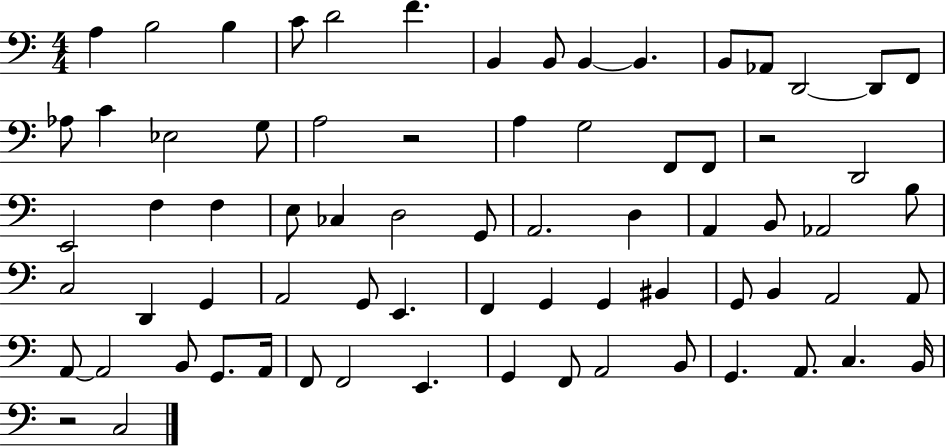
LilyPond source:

{
  \clef bass
  \numericTimeSignature
  \time 4/4
  \key c \major
  a4 b2 b4 | c'8 d'2 f'4. | b,4 b,8 b,4~ b,4. | b,8 aes,8 d,2~ d,8 f,8 | \break aes8 c'4 ees2 g8 | a2 r2 | a4 g2 f,8 f,8 | r2 d,2 | \break e,2 f4 f4 | e8 ces4 d2 g,8 | a,2. d4 | a,4 b,8 aes,2 b8 | \break c2 d,4 g,4 | a,2 g,8 e,4. | f,4 g,4 g,4 bis,4 | g,8 b,4 a,2 a,8 | \break a,8~ a,2 b,8 g,8. a,16 | f,8 f,2 e,4. | g,4 f,8 a,2 b,8 | g,4. a,8. c4. b,16 | \break r2 c2 | \bar "|."
}